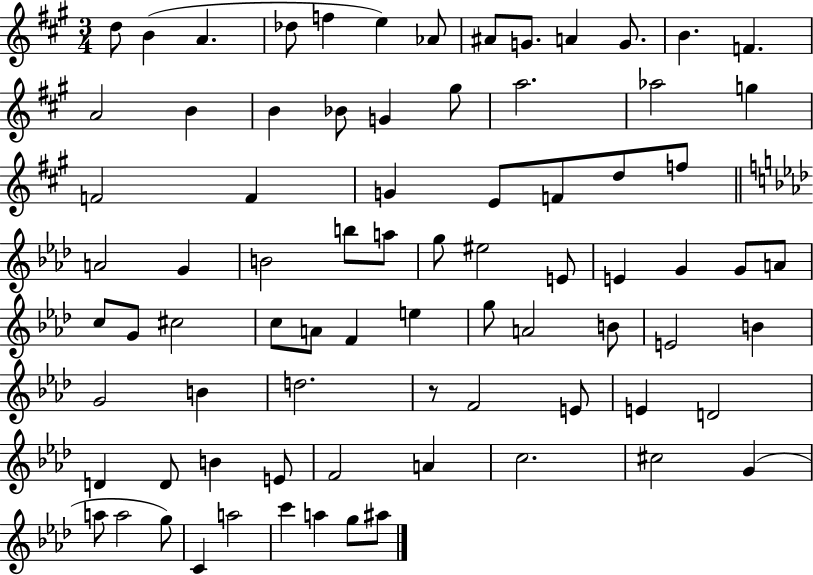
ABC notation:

X:1
T:
M:3/4
L:1/8
K:A
d (B2 A3 | _d =f2 e2) _A | ^A =G3/2 =A2 =G3/2 | B3 =F3 |
A4 B2 | B2 _B =G2 ^g | a6 | _a4 =g2 |
=F4 =F2 | =G2 E =F d =f ||
K:Ab
=A4 G2 | =B4 =b =a | g ^e4 =E | =E2 G2 G =A |
c G ^c4 | c =A F2 =e2 | g =A4 =B | =E4 =B2 |
G4 =B2 | =d6 | z F4 =E | =E2 =D4 |
=D2 =D =B2 =E | F4 =A2 | c6 | ^c4 (G2 |
=a =a4 g) | C2 =a4 | c'2 =a2 g ^a |]